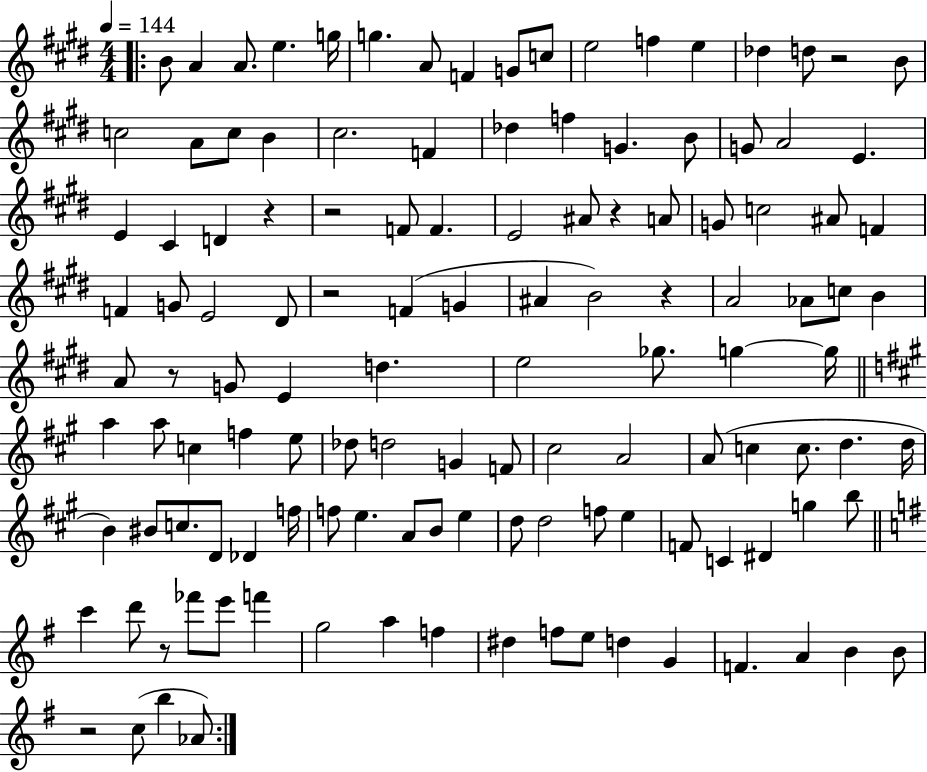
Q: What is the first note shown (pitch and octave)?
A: B4